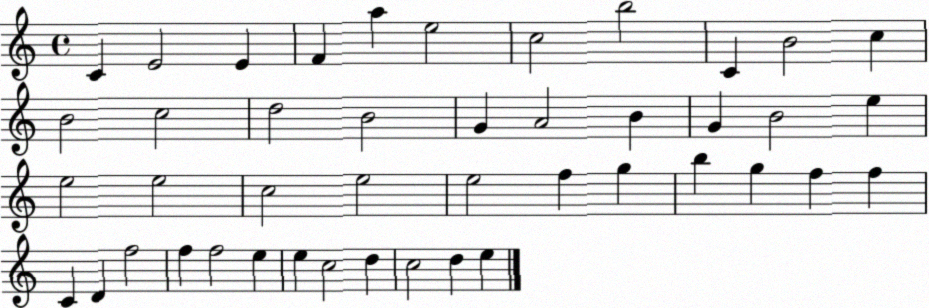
X:1
T:
M:C
L:1/8
K:C
C2 E4 E2 | F2 a2 e4 | c4 b4 | C2 B4 c2 |
B4 c4 | d4 B4 | G2 A4 B2 | G2 B4 e2 |
e4 e4 | c4 e4 | e4 f2 g2 | b2 g2 f2 f2 |
C2 D2 f4 | f2 f4 e2 | e2 c4 d2 | c4 d2 e2 |]